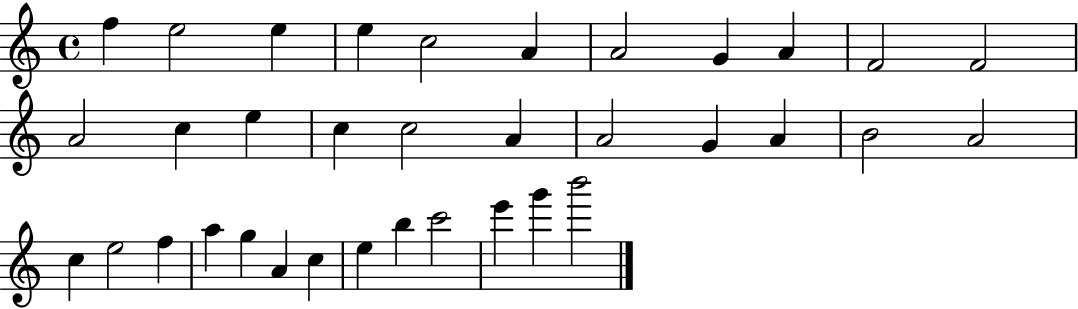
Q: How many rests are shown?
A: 0